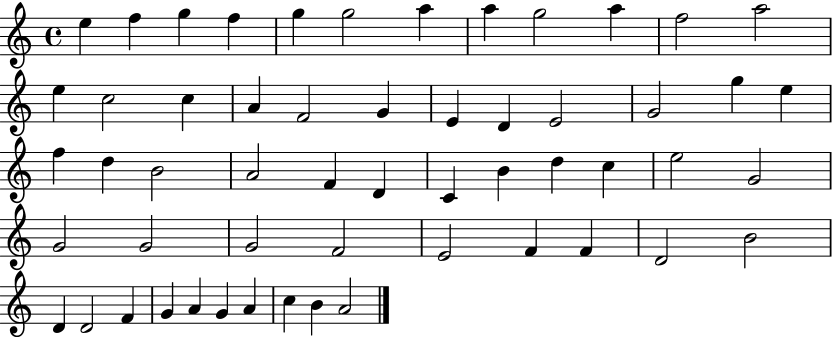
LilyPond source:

{
  \clef treble
  \time 4/4
  \defaultTimeSignature
  \key c \major
  e''4 f''4 g''4 f''4 | g''4 g''2 a''4 | a''4 g''2 a''4 | f''2 a''2 | \break e''4 c''2 c''4 | a'4 f'2 g'4 | e'4 d'4 e'2 | g'2 g''4 e''4 | \break f''4 d''4 b'2 | a'2 f'4 d'4 | c'4 b'4 d''4 c''4 | e''2 g'2 | \break g'2 g'2 | g'2 f'2 | e'2 f'4 f'4 | d'2 b'2 | \break d'4 d'2 f'4 | g'4 a'4 g'4 a'4 | c''4 b'4 a'2 | \bar "|."
}